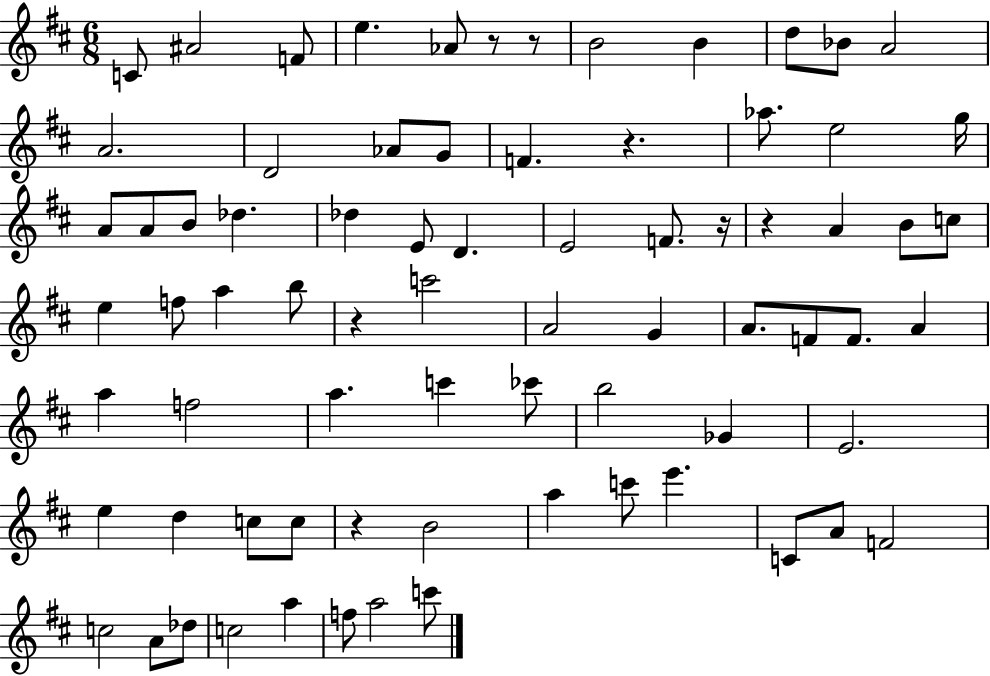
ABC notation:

X:1
T:
M:6/8
L:1/8
K:D
=C ^A4 =F | e3 _A z z | B4 B2 | d _B A4 |
A6 | D4 _A G | =F3 z3 | _a3/2 e4 g/2 |
A A B _d3 | _d2 E =D3 | E4 =F3/2 z/2 | z2 A2 B =c |
e2 =f a2 b | z2 =c'4 | A4 G2 | A3/2 =F =F3/2 A2 |
a2 =f4 | a3 =c'2 _c' | b4 _G2 | E6 |
e2 d2 =c =c | z2 B4 | a2 =c' e'3 | =C A =F4 |
=c4 A _d | =c4 a2 | =f a4 =c' |]